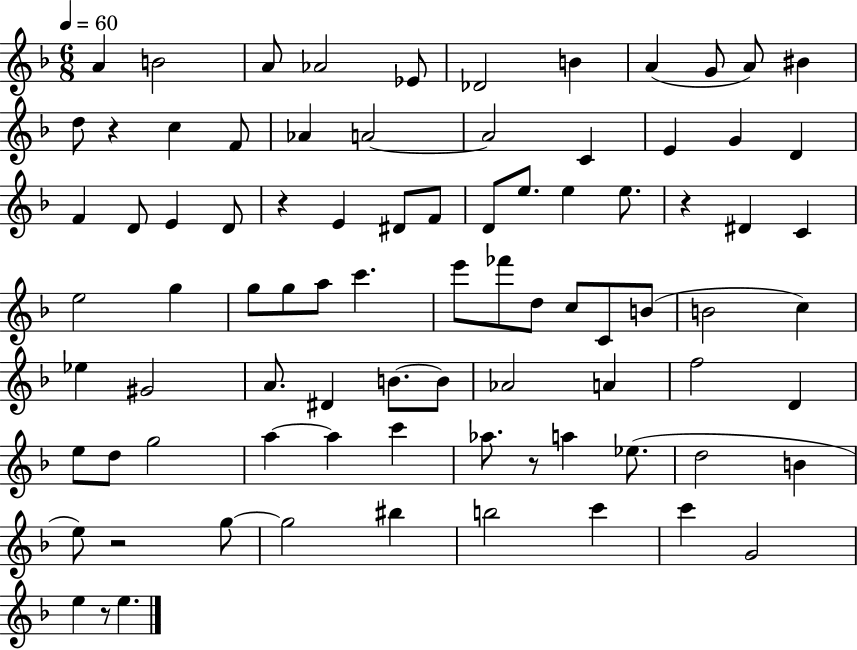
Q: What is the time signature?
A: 6/8